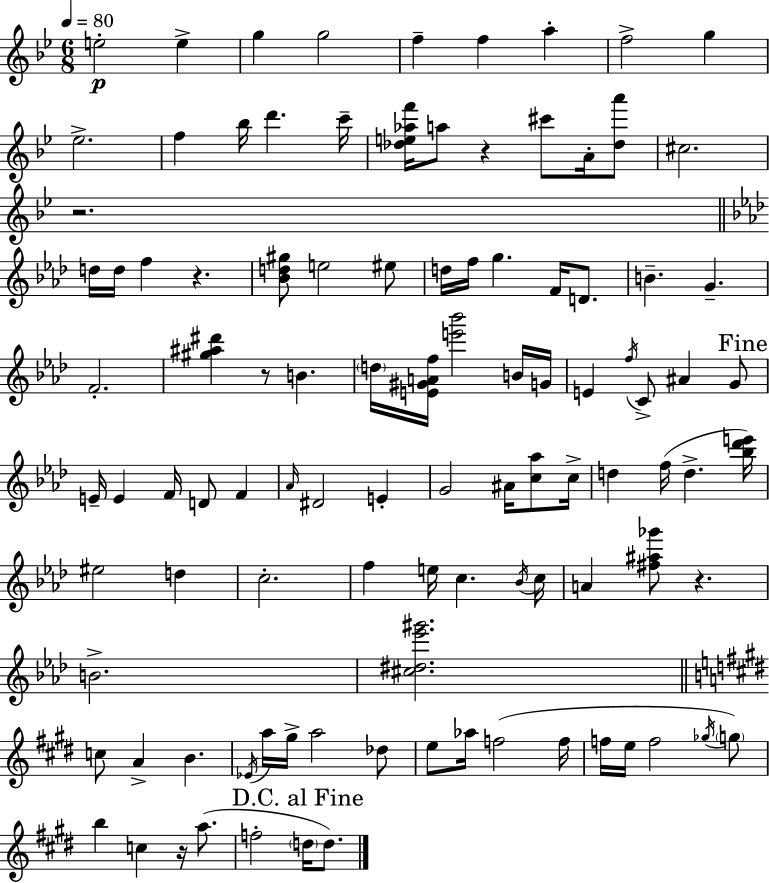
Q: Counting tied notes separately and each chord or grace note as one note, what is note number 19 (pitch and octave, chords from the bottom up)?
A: [Db5,A6]